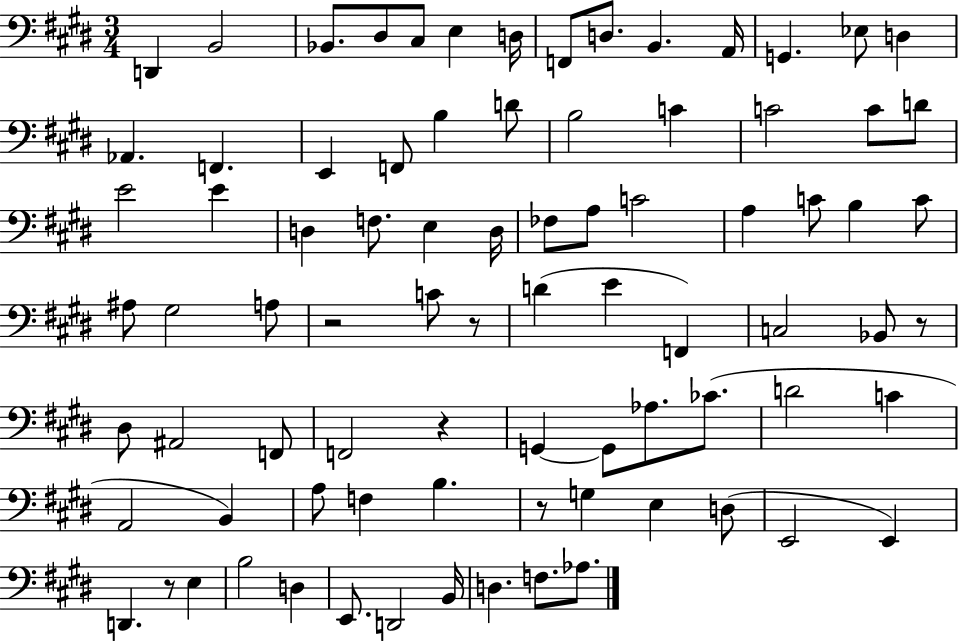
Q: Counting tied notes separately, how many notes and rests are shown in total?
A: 83